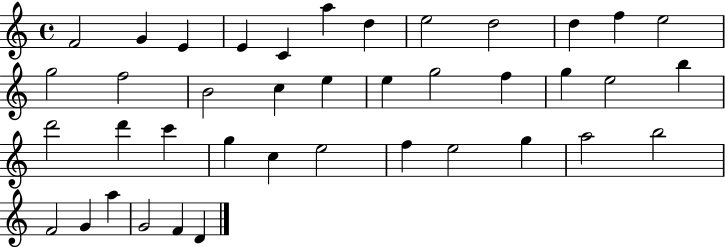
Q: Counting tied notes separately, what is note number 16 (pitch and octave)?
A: C5